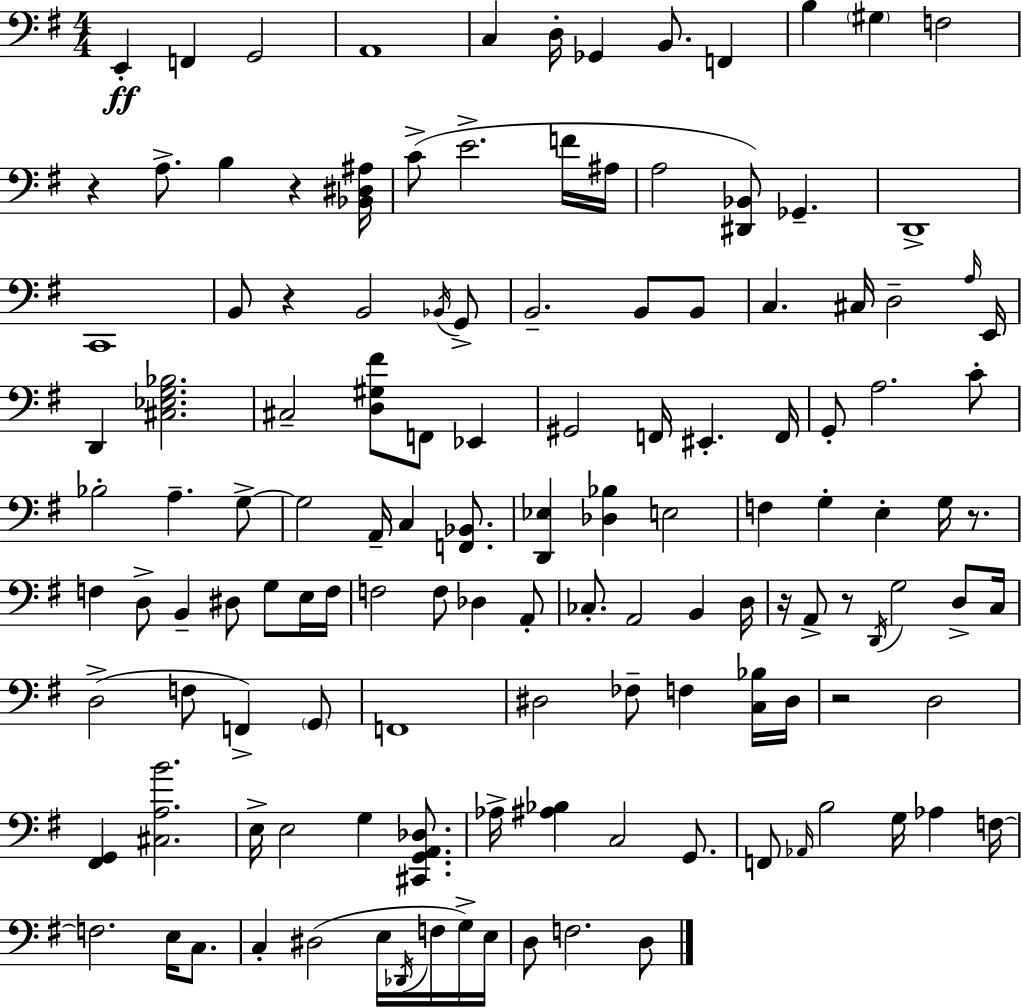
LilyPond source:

{
  \clef bass
  \numericTimeSignature
  \time 4/4
  \key g \major
  e,4-.\ff f,4 g,2 | a,1 | c4 d16-. ges,4 b,8. f,4 | b4 \parenthesize gis4 f2 | \break r4 a8.-> b4 r4 <bes, dis ais>16 | c'8->( e'2.-> f'16 ais16 | a2 <dis, bes,>8) ges,4.-- | d,1-> | \break c,1 | b,8 r4 b,2 \acciaccatura { bes,16 } g,8-> | b,2.-- b,8 b,8 | c4. cis16 d2-- \grace { a16 } e,16 | \break d,4 <cis ees g bes>2. | cis2-- <d gis fis'>8 f,8 ees,4 | gis,2 f,16 eis,4.-. f,16 | g,8-. a2. c'8-. | \break bes2-. a4.-- g8->~ | g2 a,16-- c4 <f, bes,>8. | <d, ees>4 <des bes>4 e2 | f4 g4-. e4-. g16 r8. | \break f4 d8-> b,4-- dis8 g8 e16 f16 | f2 f8 des4 a,8-. | ces8.-. a,2 b,4 d16 | r16 a,8-> r8 \acciaccatura { d,16 } g2 d8-> c16 | \break d2->( f8 f,4->) \parenthesize g,8 | f,1 | dis2 fes8-- f4 <c bes>16 dis16 | r2 d2 | \break <fis, g,>4 <cis a b'>2. | e16-> e2 g4 <cis, g, a, des>8. | aes16-> <ais bes>4 c2 g,8. | f,8 \grace { aes,16 } b2 g16 aes4 f16~ | \break f2. e16 c8. | c4-. dis2( e16 \acciaccatura { des,16 } f16 g16->) e16 | d8 f2. d8 | \bar "|."
}